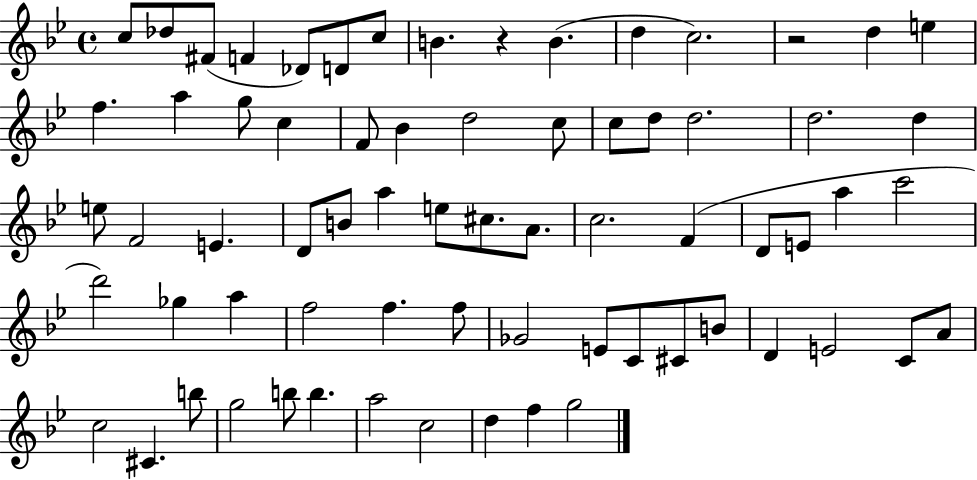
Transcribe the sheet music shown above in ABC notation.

X:1
T:
M:C
L:1/8
K:Bb
c _d (^F =F2 _D) =D c | =B3 z2 (=B3 | d2 c6) | z4 d2 =e2 |
f3 a2 g c2 | F B2 d4 c | c d d6 | d6 d2 |
=e F4 =E3 | D =B a2 =e ^c3/2 A3/2 | c6 (F2 | D =E a2 c'4 |
d'4) _g2 a2 | f4 f3 f | _G4 =E C ^C =B | D2 =E4 C A |
c4 ^C3 =b | g4 =b =b3 | a4 c4 | d2 f2 g4 |]